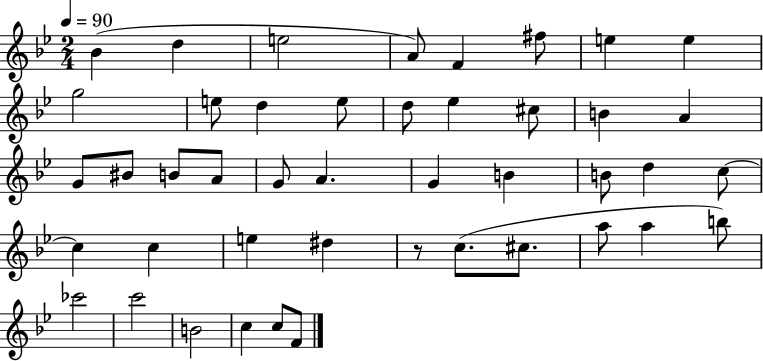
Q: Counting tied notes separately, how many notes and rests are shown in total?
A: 44